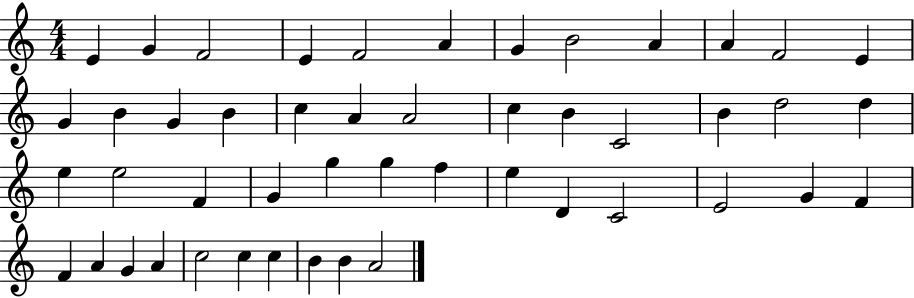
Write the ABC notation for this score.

X:1
T:
M:4/4
L:1/8
K:C
E2 G2 F4 | E2 F4 A2 | G2 B4 A2 | A2 F4 E2 |
G2 B2 G2 B2 | c2 A2 A4 | c2 B2 C4 | B2 d4 d2 |
e2 e4 F2 | G2 g2 g2 f2 | e2 D2 C4 | E4 G2 F2 |
F2 A2 G2 A2 | c4 c2 c2 | B2 B2 A4 |]